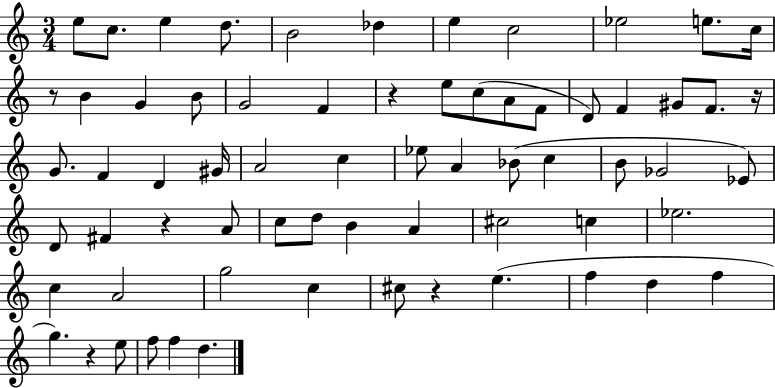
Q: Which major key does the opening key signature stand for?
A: C major